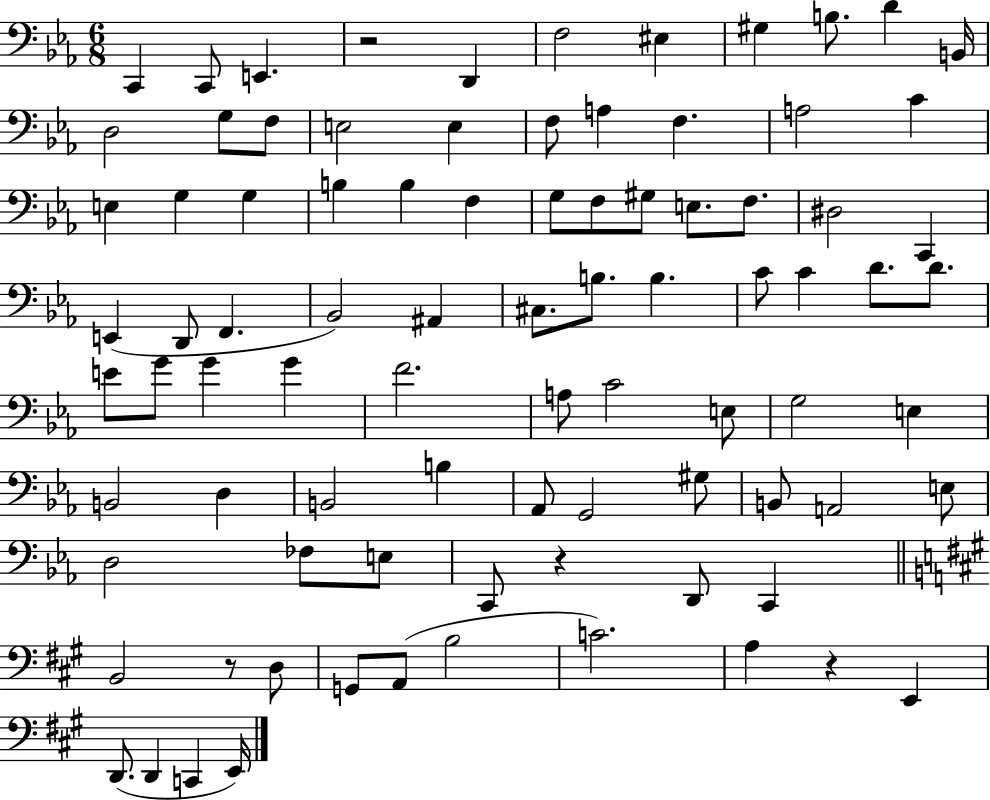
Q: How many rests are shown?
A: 4